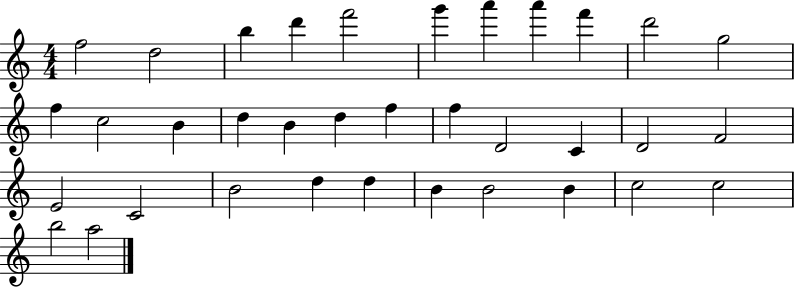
F5/h D5/h B5/q D6/q F6/h G6/q A6/q A6/q F6/q D6/h G5/h F5/q C5/h B4/q D5/q B4/q D5/q F5/q F5/q D4/h C4/q D4/h F4/h E4/h C4/h B4/h D5/q D5/q B4/q B4/h B4/q C5/h C5/h B5/h A5/h